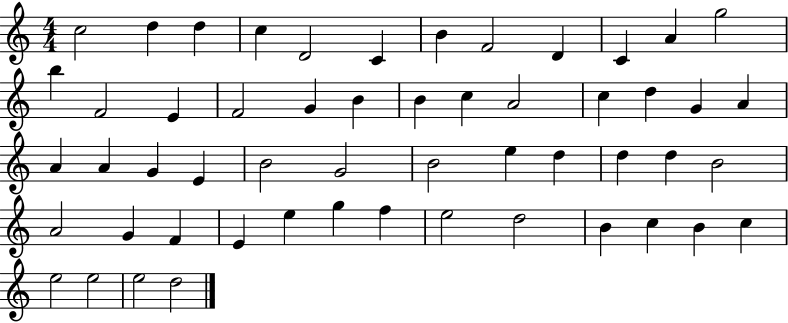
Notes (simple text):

C5/h D5/q D5/q C5/q D4/h C4/q B4/q F4/h D4/q C4/q A4/q G5/h B5/q F4/h E4/q F4/h G4/q B4/q B4/q C5/q A4/h C5/q D5/q G4/q A4/q A4/q A4/q G4/q E4/q B4/h G4/h B4/h E5/q D5/q D5/q D5/q B4/h A4/h G4/q F4/q E4/q E5/q G5/q F5/q E5/h D5/h B4/q C5/q B4/q C5/q E5/h E5/h E5/h D5/h